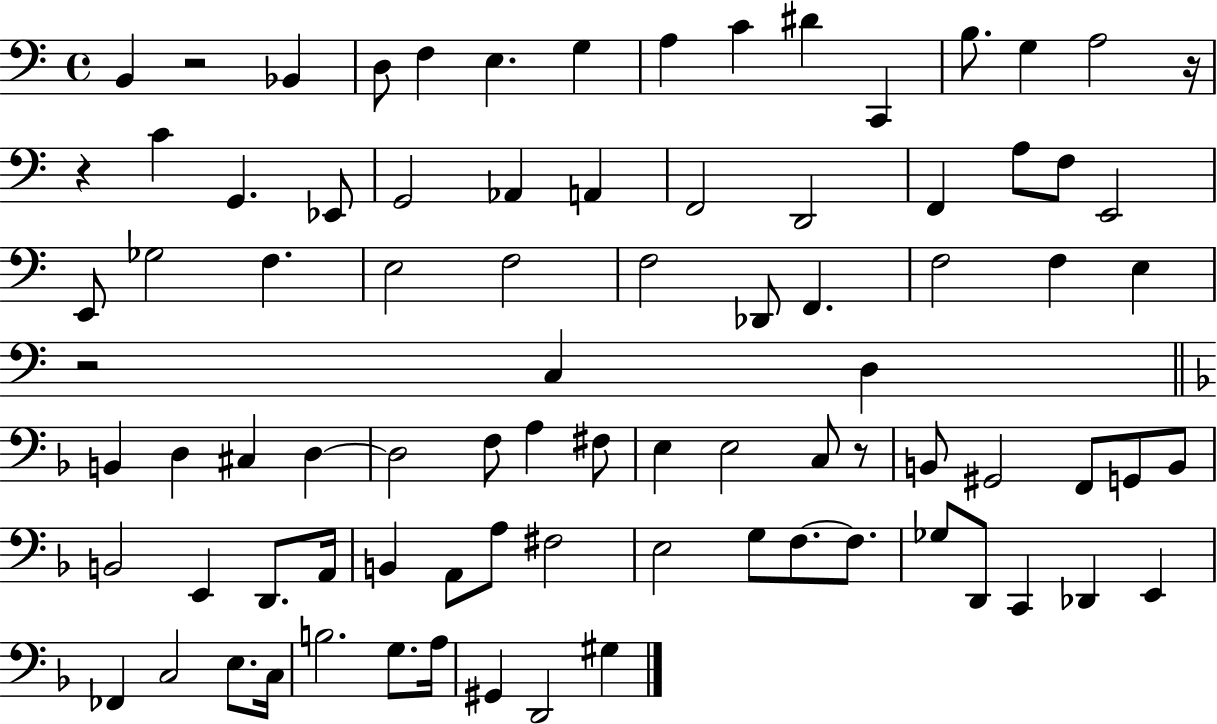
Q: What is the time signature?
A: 4/4